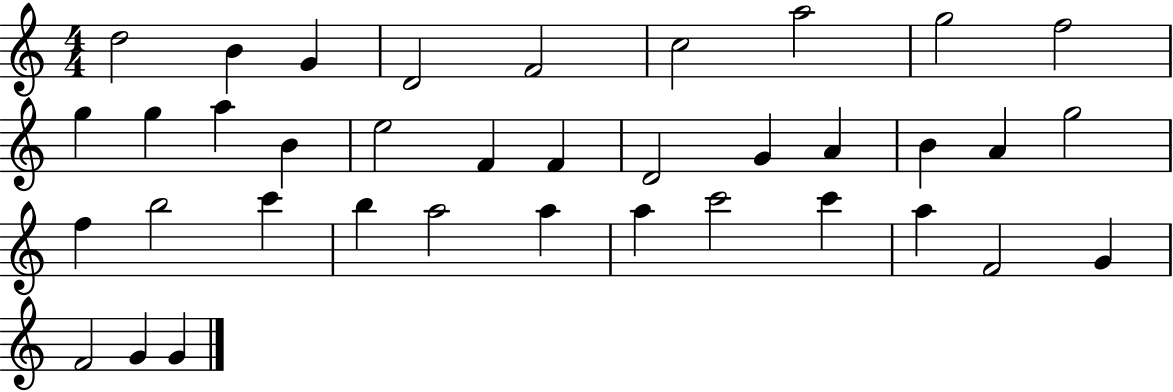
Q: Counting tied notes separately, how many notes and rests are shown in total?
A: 37